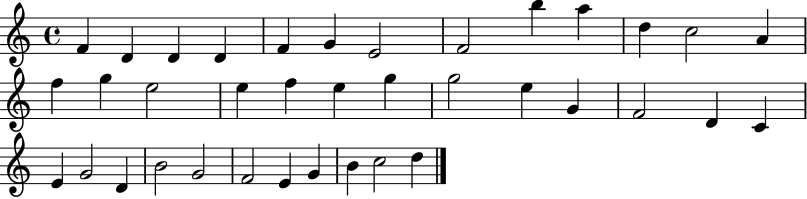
F4/q D4/q D4/q D4/q F4/q G4/q E4/h F4/h B5/q A5/q D5/q C5/h A4/q F5/q G5/q E5/h E5/q F5/q E5/q G5/q G5/h E5/q G4/q F4/h D4/q C4/q E4/q G4/h D4/q B4/h G4/h F4/h E4/q G4/q B4/q C5/h D5/q